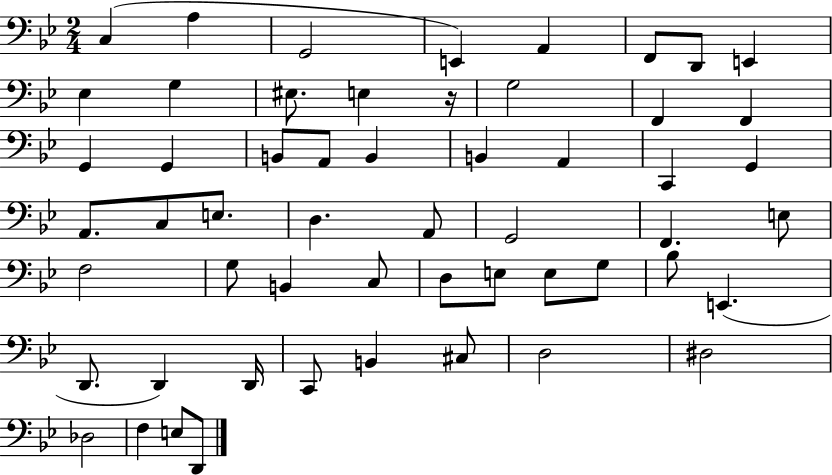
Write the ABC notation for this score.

X:1
T:
M:2/4
L:1/8
K:Bb clef=bass
(C,2 A,2 | G,,4 | =E,,2) A,,2 | F,, D,, =E,,2 |
E,2 G,2 | ^E,3/2 =E,2 z/2 | G,4 | F,,2 F,,2 |
G,,2 G,,2 | =B,, A,, =B,,2 | =B,,2 A,,2 | C,,2 G,,2 |
A,,3/2 C, =E,3/2 | D,3 A,, | G,,4 | F,,3 =E, |
F,4 | G, =B,,2 C, | D, =E, =E, G, | B, (=E,,3 |
D,,3/2 D,,2) D,,/2 | C,, =B,,2 ^C, | D,4 | ^D,4 |
_D,4 | F,2 =E, D,, |]